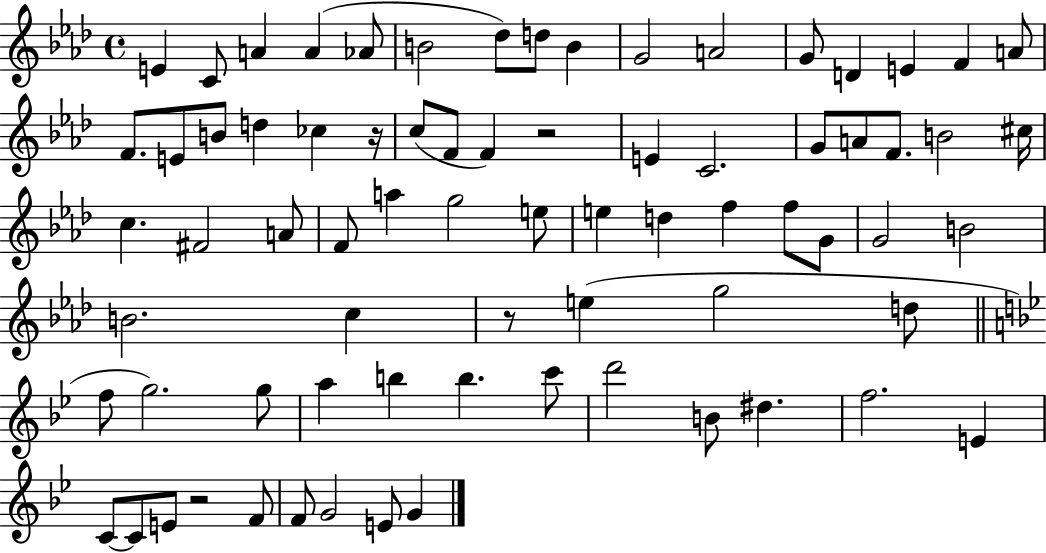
X:1
T:
M:C
L:1/8
K:Ab
=E2 C =A2 (=A2 _A | =B4 d) =d =B2 | G4 =A4 | G =D2 =E2 F2 =A |
F3/2 =E =B =d2 _c2 z/2 | (c F F2) z4 | =E2 C6 | G =A F3/2 =B4 ^c/2 |
c3 ^F4 =A | F =a2 g4 =e | =e2 =d2 f2 f G | G4 =B4 |
=B6 c2 | z (=e2 g4 =d ||
K:Bb
f g6) g | a2 =b2 =b3 c' | d'4 =B ^d3 | f6 =E2 |
C- C =E z4 F | F G4 =E G2 |]